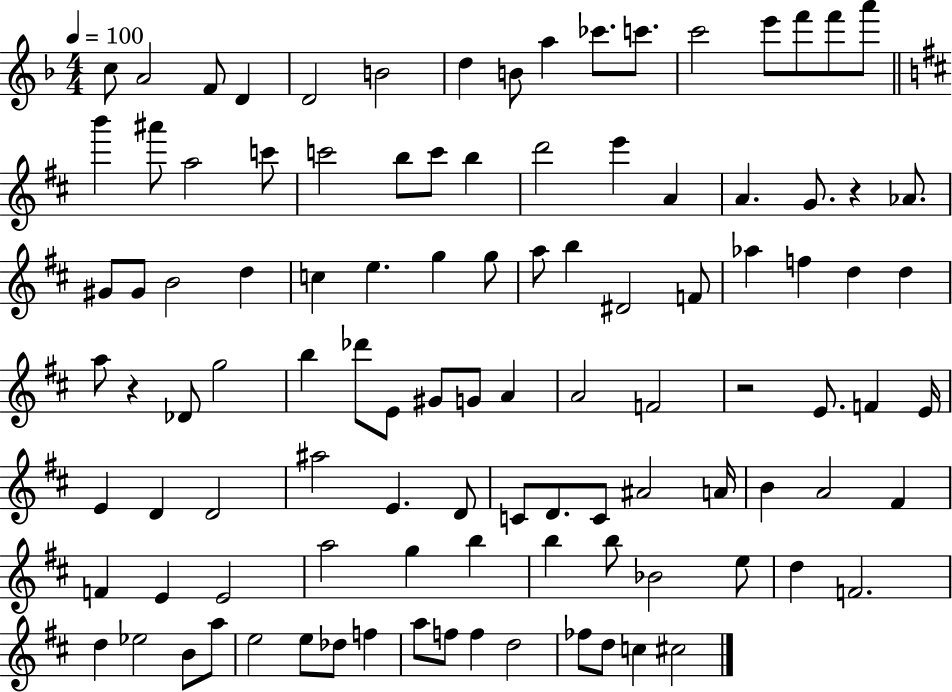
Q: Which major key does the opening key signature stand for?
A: F major